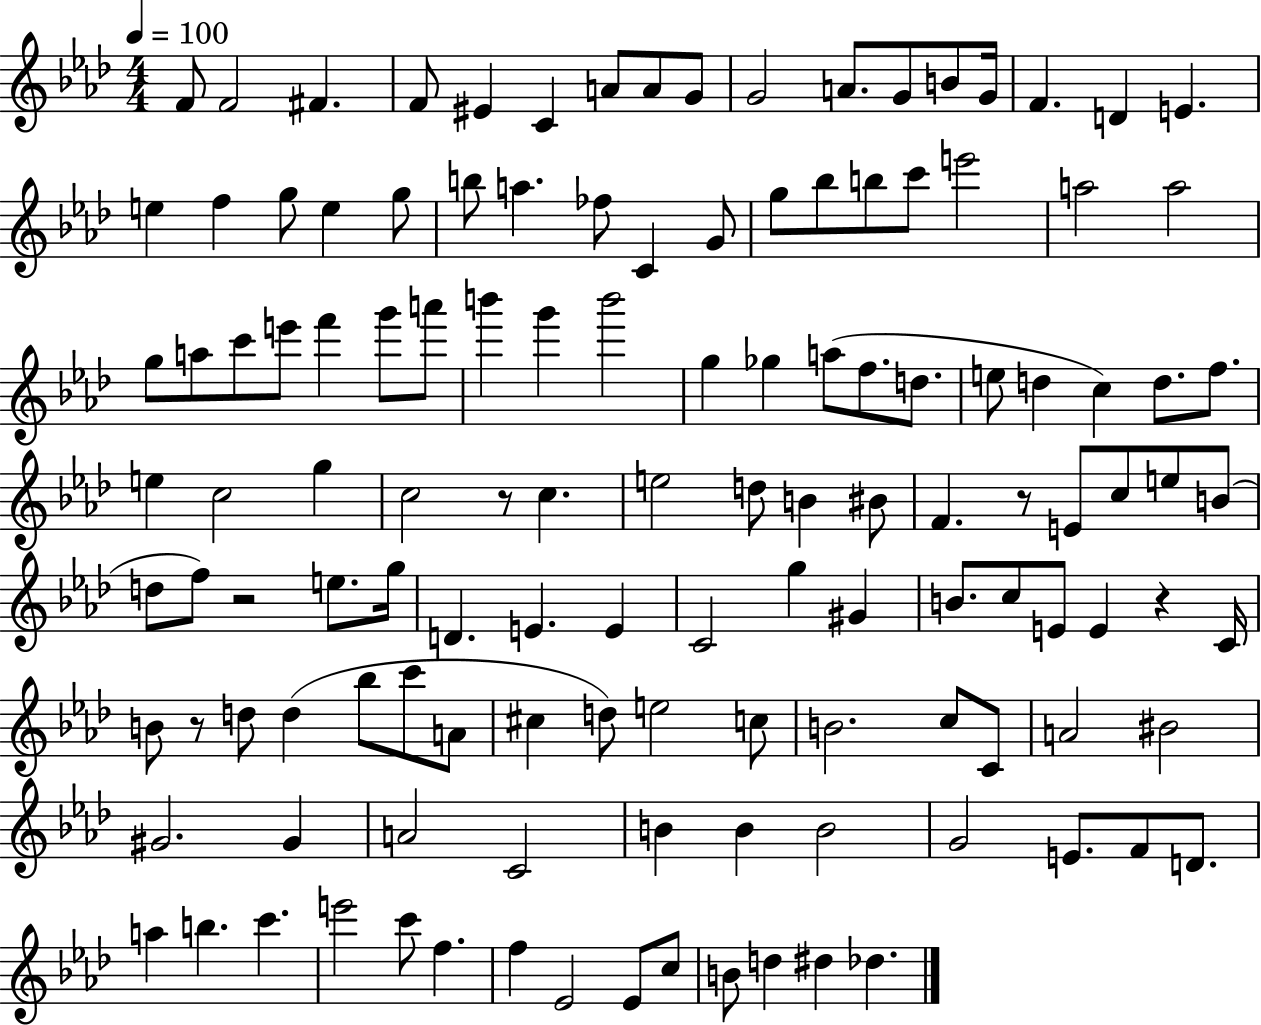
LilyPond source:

{
  \clef treble
  \numericTimeSignature
  \time 4/4
  \key aes \major
  \tempo 4 = 100
  f'8 f'2 fis'4. | f'8 eis'4 c'4 a'8 a'8 g'8 | g'2 a'8. g'8 b'8 g'16 | f'4. d'4 e'4. | \break e''4 f''4 g''8 e''4 g''8 | b''8 a''4. fes''8 c'4 g'8 | g''8 bes''8 b''8 c'''8 e'''2 | a''2 a''2 | \break g''8 a''8 c'''8 e'''8 f'''4 g'''8 a'''8 | b'''4 g'''4 b'''2 | g''4 ges''4 a''8( f''8. d''8. | e''8 d''4 c''4) d''8. f''8. | \break e''4 c''2 g''4 | c''2 r8 c''4. | e''2 d''8 b'4 bis'8 | f'4. r8 e'8 c''8 e''8 b'8( | \break d''8 f''8) r2 e''8. g''16 | d'4. e'4. e'4 | c'2 g''4 gis'4 | b'8. c''8 e'8 e'4 r4 c'16 | \break b'8 r8 d''8 d''4( bes''8 c'''8 a'8 | cis''4 d''8) e''2 c''8 | b'2. c''8 c'8 | a'2 bis'2 | \break gis'2. gis'4 | a'2 c'2 | b'4 b'4 b'2 | g'2 e'8. f'8 d'8. | \break a''4 b''4. c'''4. | e'''2 c'''8 f''4. | f''4 ees'2 ees'8 c''8 | b'8 d''4 dis''4 des''4. | \break \bar "|."
}